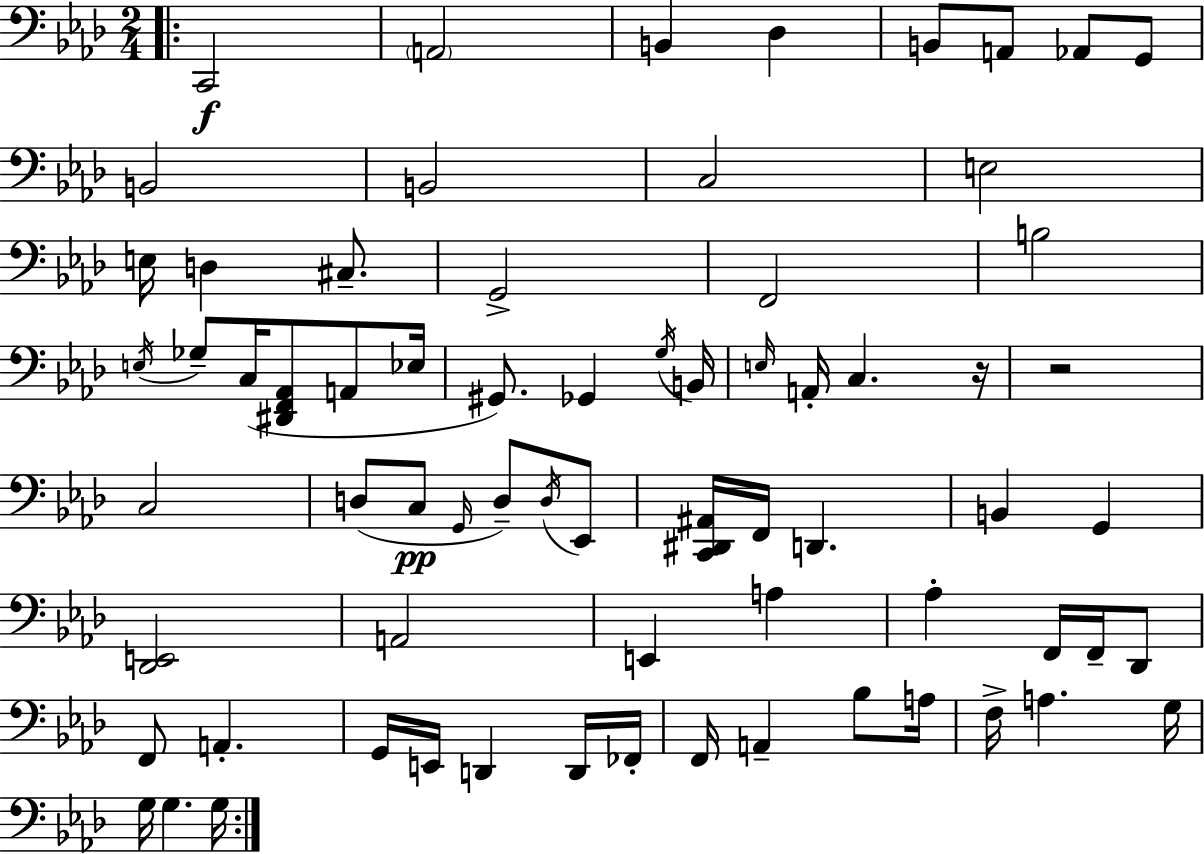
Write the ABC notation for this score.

X:1
T:
M:2/4
L:1/8
K:Ab clef=bass
|: !f!C,,4 | =A,,4 | =B,,2 D,2 | =B,, =A,, _A,, G,, |
=B,,4 | =B,,4 | C,4 | =E,4 |
=E,/2 =D,2 !tenuto!^C,3/2 | !accent!G,,4 | F,,4 | =B,4 |
{/=E,/2} !tenuto!_G, (C,/2 [^D,,F,,A,,] =A,, _E,/2 | ^G,,3/2) _G,,2 {/=G,/2} =B,,/2 | {=E,/2} .=A,,/2 C,3 z/2 | z4 |
C,4 | (=D, !pp!C, {G,,/2} !tenuto!=D,) {/=D,/2} E,, | [C,,^D,,^A,,]/2 F,,/2 =D,,3 | =B,,2 G,,2 |
[D,,=E,,]4 | =A,,4 | =E,,2 =A,2 | .A,2 F,,/2 !tenuto!F,,/2 D,, |
F,, .=A,,3 | G,,/2 =E,,/2 =D,,2 =D,,/2 ._F,,/2 | F,,/2 !tenuto!=A,,2 B, =A,/2 | !accent!F,/2 =A,3 G,/2 |
G,/2 G,3 G,/2 :|